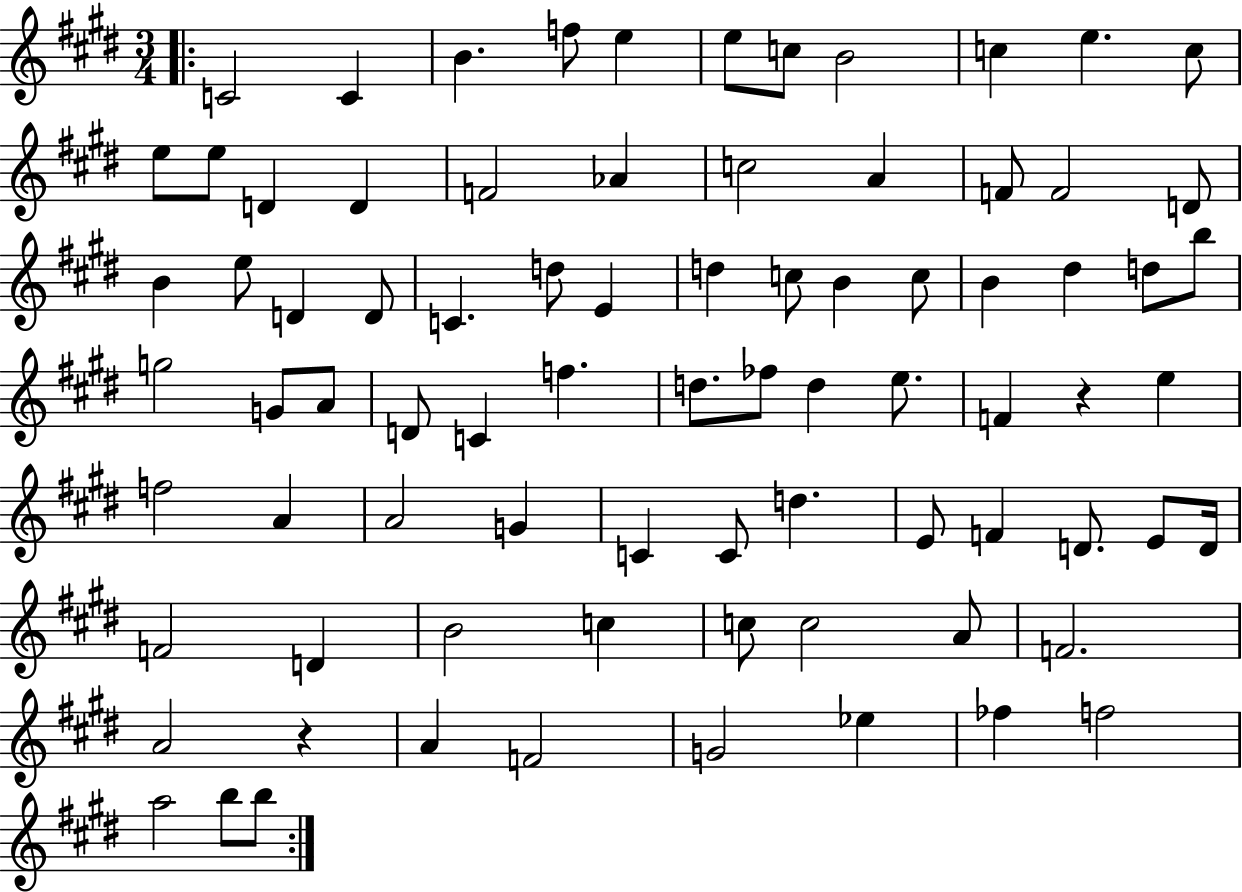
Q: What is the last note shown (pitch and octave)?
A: B5